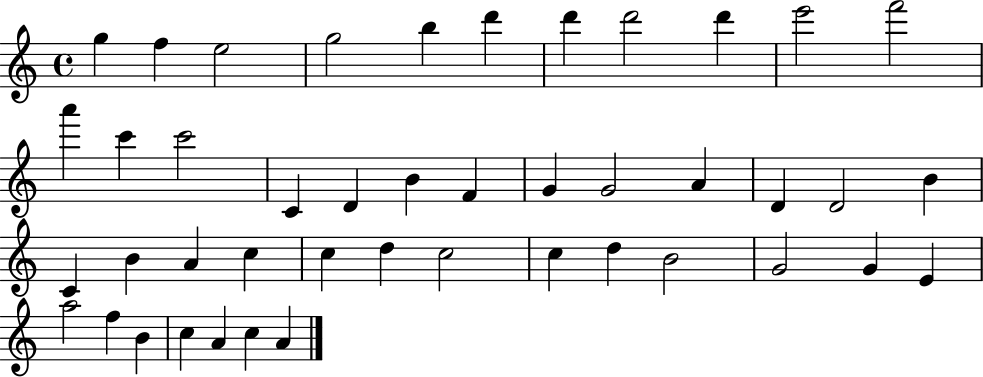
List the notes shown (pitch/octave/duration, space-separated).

G5/q F5/q E5/h G5/h B5/q D6/q D6/q D6/h D6/q E6/h F6/h A6/q C6/q C6/h C4/q D4/q B4/q F4/q G4/q G4/h A4/q D4/q D4/h B4/q C4/q B4/q A4/q C5/q C5/q D5/q C5/h C5/q D5/q B4/h G4/h G4/q E4/q A5/h F5/q B4/q C5/q A4/q C5/q A4/q